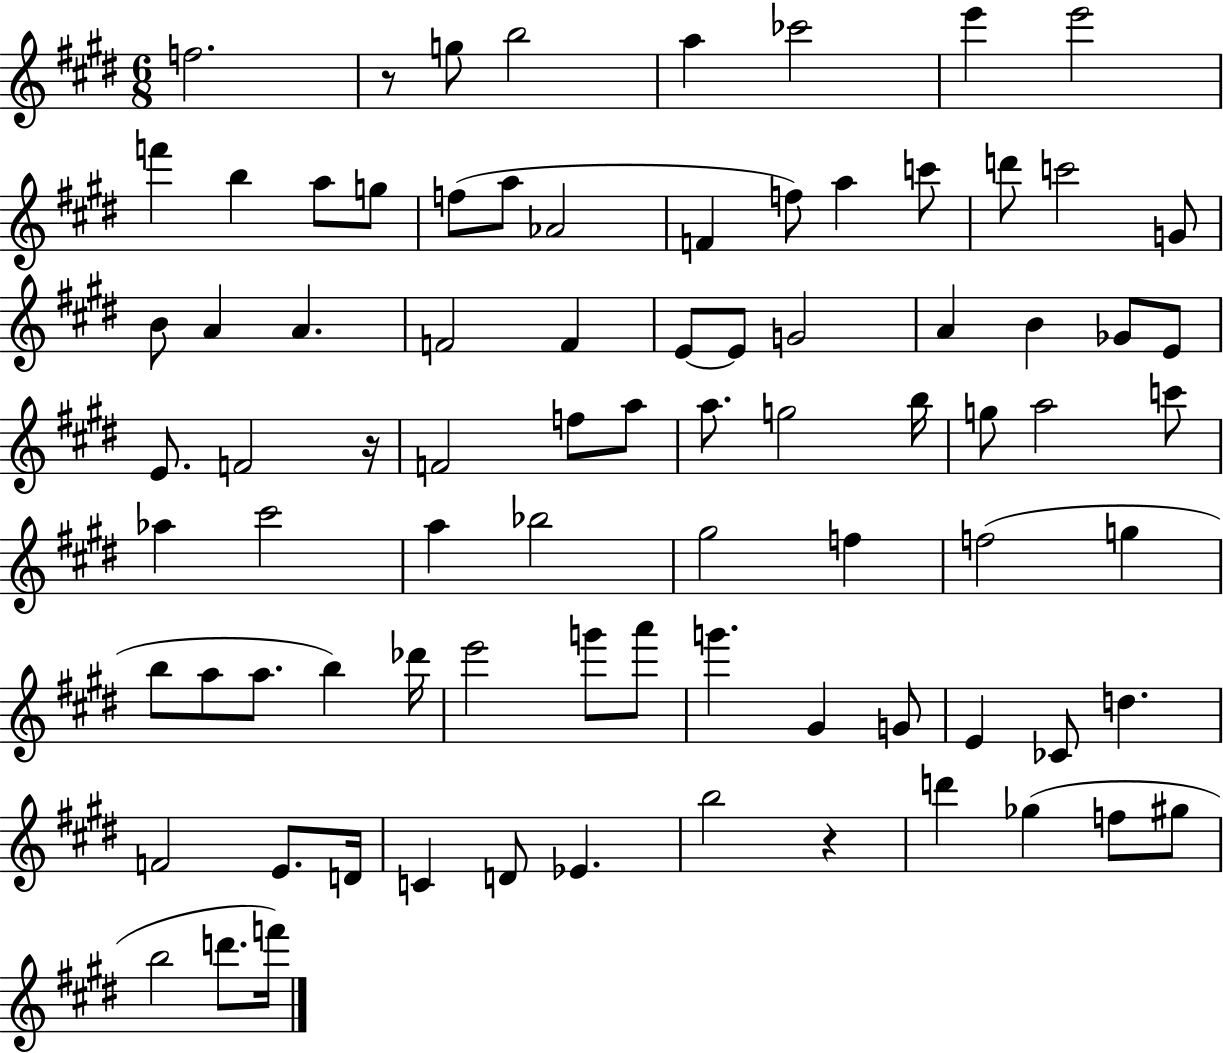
F5/h. R/e G5/e B5/h A5/q Cb6/h E6/q E6/h F6/q B5/q A5/e G5/e F5/e A5/e Ab4/h F4/q F5/e A5/q C6/e D6/e C6/h G4/e B4/e A4/q A4/q. F4/h F4/q E4/e E4/e G4/h A4/q B4/q Gb4/e E4/e E4/e. F4/h R/s F4/h F5/e A5/e A5/e. G5/h B5/s G5/e A5/h C6/e Ab5/q C#6/h A5/q Bb5/h G#5/h F5/q F5/h G5/q B5/e A5/e A5/e. B5/q Db6/s E6/h G6/e A6/e G6/q. G#4/q G4/e E4/q Cb4/e D5/q. F4/h E4/e. D4/s C4/q D4/e Eb4/q. B5/h R/q D6/q Gb5/q F5/e G#5/e B5/h D6/e. F6/s